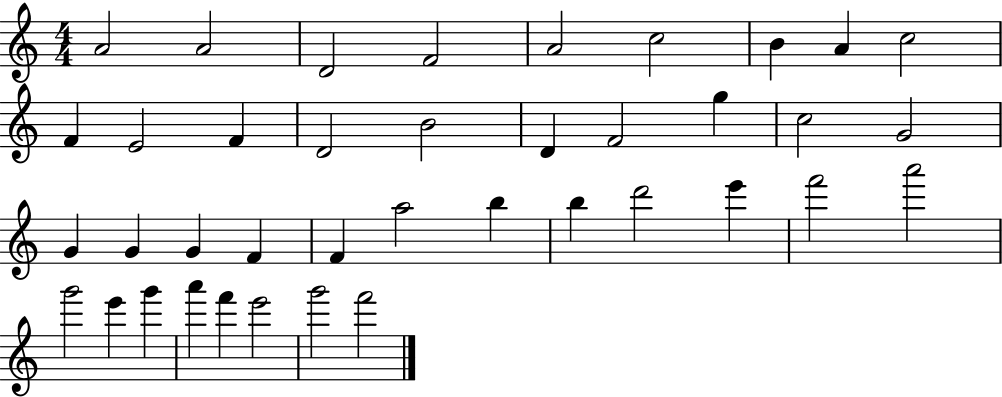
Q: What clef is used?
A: treble